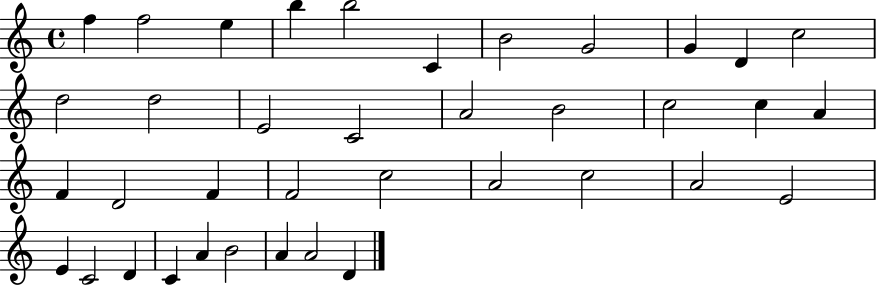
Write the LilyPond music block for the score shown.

{
  \clef treble
  \time 4/4
  \defaultTimeSignature
  \key c \major
  f''4 f''2 e''4 | b''4 b''2 c'4 | b'2 g'2 | g'4 d'4 c''2 | \break d''2 d''2 | e'2 c'2 | a'2 b'2 | c''2 c''4 a'4 | \break f'4 d'2 f'4 | f'2 c''2 | a'2 c''2 | a'2 e'2 | \break e'4 c'2 d'4 | c'4 a'4 b'2 | a'4 a'2 d'4 | \bar "|."
}